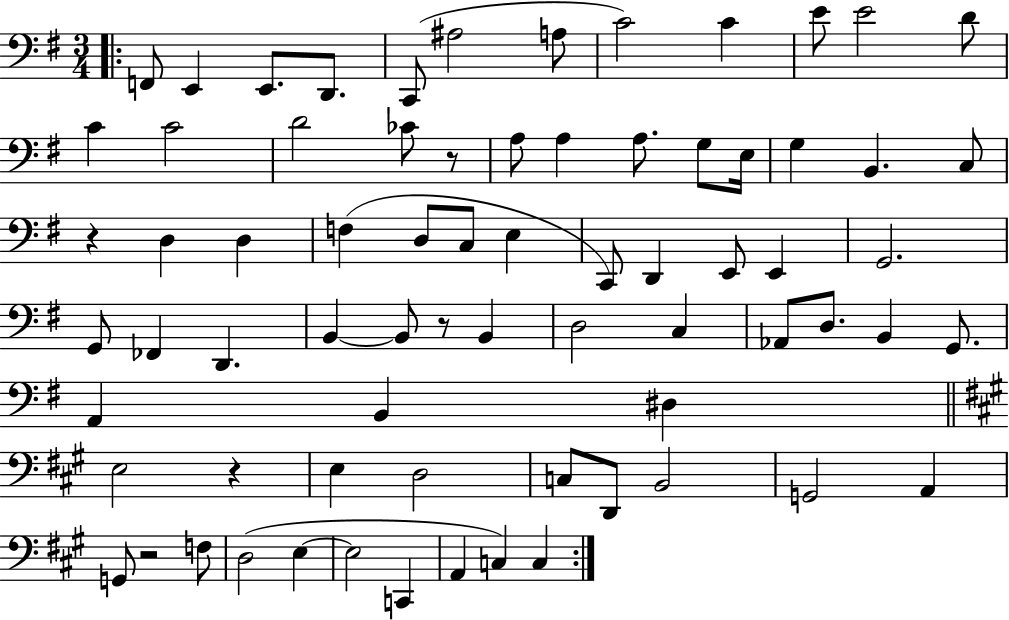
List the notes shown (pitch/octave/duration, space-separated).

F2/e E2/q E2/e. D2/e. C2/e A#3/h A3/e C4/h C4/q E4/e E4/h D4/e C4/q C4/h D4/h Cb4/e R/e A3/e A3/q A3/e. G3/e E3/s G3/q B2/q. C3/e R/q D3/q D3/q F3/q D3/e C3/e E3/q C2/e D2/q E2/e E2/q G2/h. G2/e Fb2/q D2/q. B2/q B2/e R/e B2/q D3/h C3/q Ab2/e D3/e. B2/q G2/e. A2/q B2/q D#3/q E3/h R/q E3/q D3/h C3/e D2/e B2/h G2/h A2/q G2/e R/h F3/e D3/h E3/q E3/h C2/q A2/q C3/q C3/q